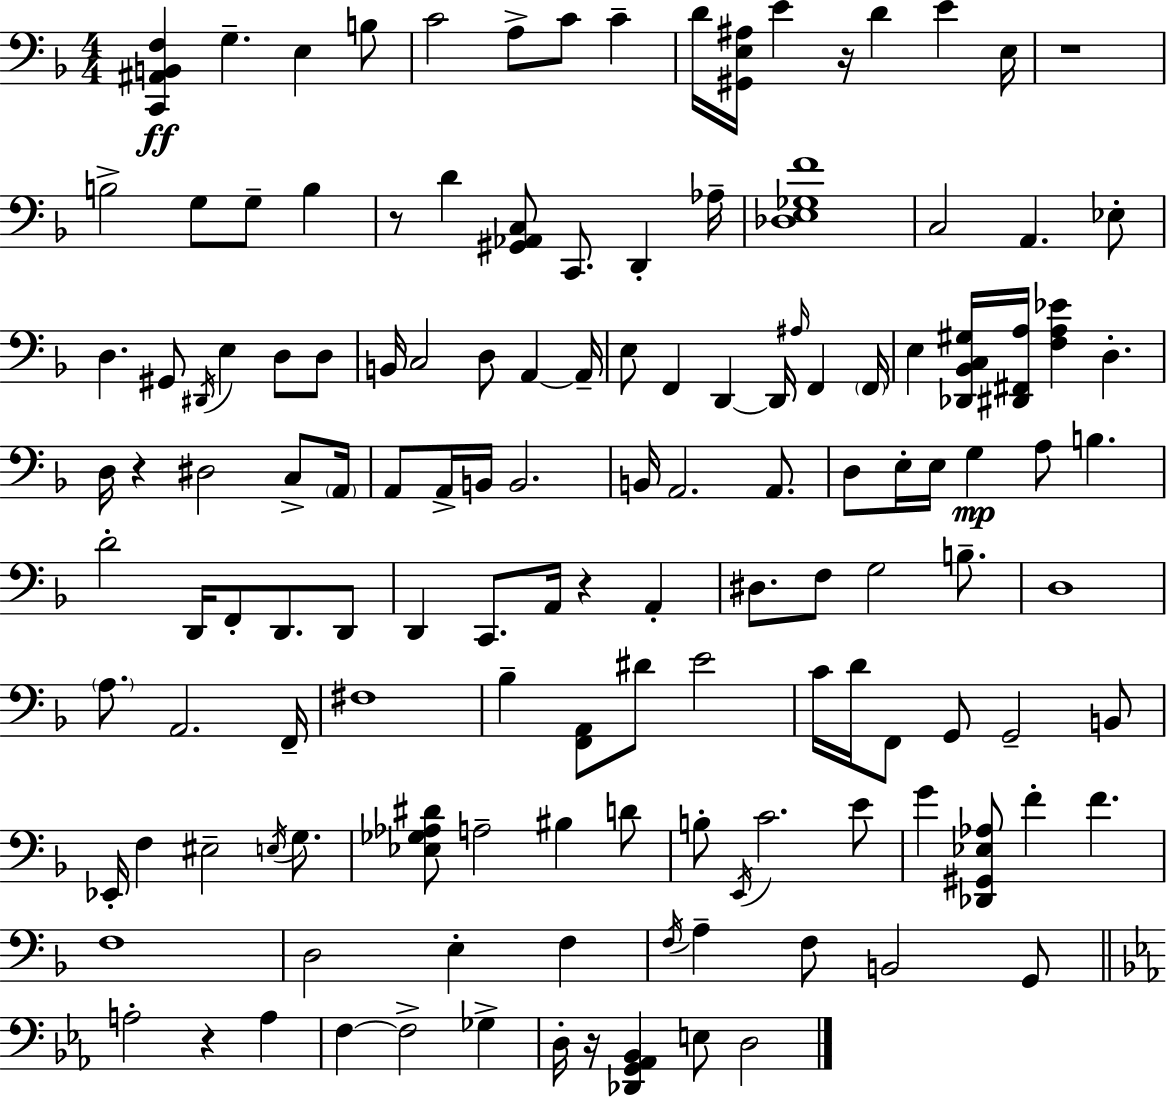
{
  \clef bass
  \numericTimeSignature
  \time 4/4
  \key f \major
  <c, ais, b, f>4\ff g4.-- e4 b8 | c'2 a8-> c'8 c'4-- | d'16 <gis, e ais>16 e'4 r16 d'4 e'4 e16 | r1 | \break b2-> g8 g8-- b4 | r8 d'4 <gis, aes, c>8 c,8. d,4-. aes16-- | <des e ges f'>1 | c2 a,4. ees8-. | \break d4. gis,8 \acciaccatura { dis,16 } e4 d8 d8 | b,16 c2 d8 a,4~ a,16-- | e8 f,4 d,4~ d,16 \grace { ais16 } f,4 \parenthesize f,16 | e4 <des, bes, c gis>16 <dis, fis, a>16 <f a ees'>4 d4.-. | \break d16 r4 dis2 c8-> \parenthesize a,16 | a,8 a,16-> b,16 b,2. | b,16 a,2. a,8. | d8 e16-. e16 g4\mp a8 b4. | \break d'2-. d,16 f,8-. d,8. d,8 | d,4 c,8. a,16 r4 a,4-. | dis8. f8 g2 b8.-- | d1 | \break \parenthesize a8. a,2. f,16-- | fis1 | bes4-- <f, a,>8 dis'8 e'2 | c'16 d'16 f,8 g,8 g,2-- b,8 | \break ees,16-. f4 eis2-- \acciaccatura { e16 } g8. | <ees ges aes dis'>8 a2-- bis4 d'8 | b8-. \acciaccatura { e,16 } c'2. e'8 | g'4 <des, gis, ees aes>8 f'4-. f'4. | \break f1 | d2 e4-. f4 | \acciaccatura { f16 } a4-- f8 b,2 g,8 | \bar "||" \break \key ees \major a2-. r4 a4 | f4~ f2-> ges4-> | d16-. r16 <des, g, aes, bes,>4 e8 d2 | \bar "|."
}